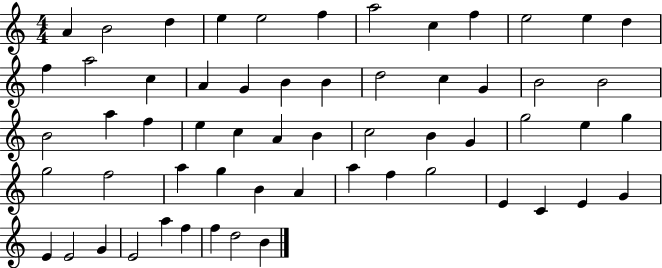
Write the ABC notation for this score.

X:1
T:
M:4/4
L:1/8
K:C
A2 B4 d2 | e2 e4 f2 | a4 c2 f2 | e4 e2 d2 |
f2 a4 c2 | A2 G2 B2 B2 | d4 c2 G2 | B4 B4 |
B4 a2 f2 | e2 c2 A2 B2 | c4 B2 G2 | g4 e2 g2 |
g4 f4 | a2 g2 B2 A2 | a2 f2 g4 | E2 C2 E2 G2 |
E2 E4 G2 | E4 a2 f2 | f2 d4 B2 |]